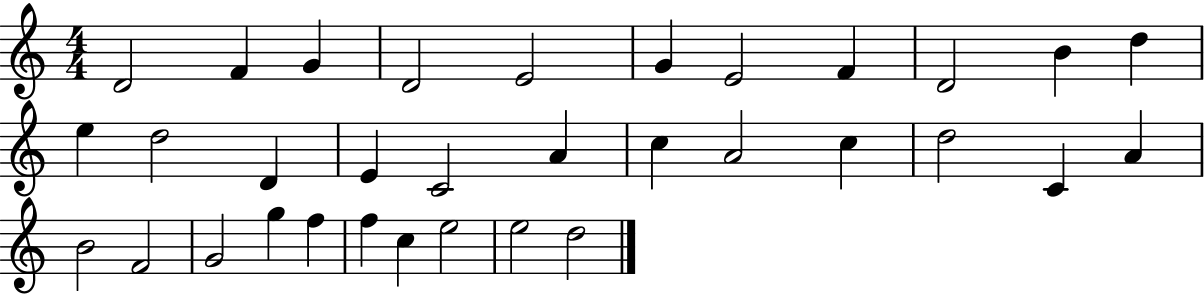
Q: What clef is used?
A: treble